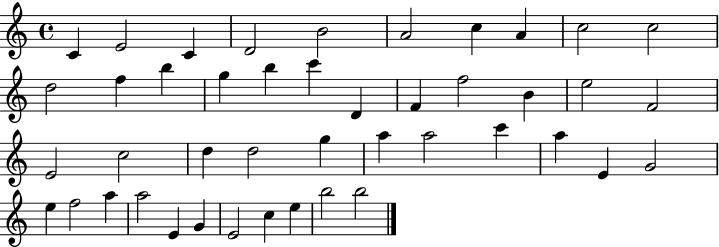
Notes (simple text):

C4/q E4/h C4/q D4/h B4/h A4/h C5/q A4/q C5/h C5/h D5/h F5/q B5/q G5/q B5/q C6/q D4/q F4/q F5/h B4/q E5/h F4/h E4/h C5/h D5/q D5/h G5/q A5/q A5/h C6/q A5/q E4/q G4/h E5/q F5/h A5/q A5/h E4/q G4/q E4/h C5/q E5/q B5/h B5/h